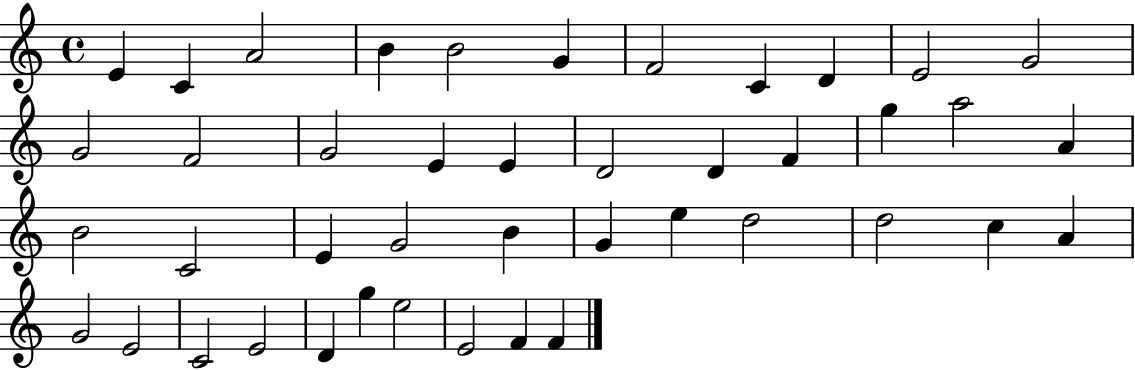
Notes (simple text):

E4/q C4/q A4/h B4/q B4/h G4/q F4/h C4/q D4/q E4/h G4/h G4/h F4/h G4/h E4/q E4/q D4/h D4/q F4/q G5/q A5/h A4/q B4/h C4/h E4/q G4/h B4/q G4/q E5/q D5/h D5/h C5/q A4/q G4/h E4/h C4/h E4/h D4/q G5/q E5/h E4/h F4/q F4/q